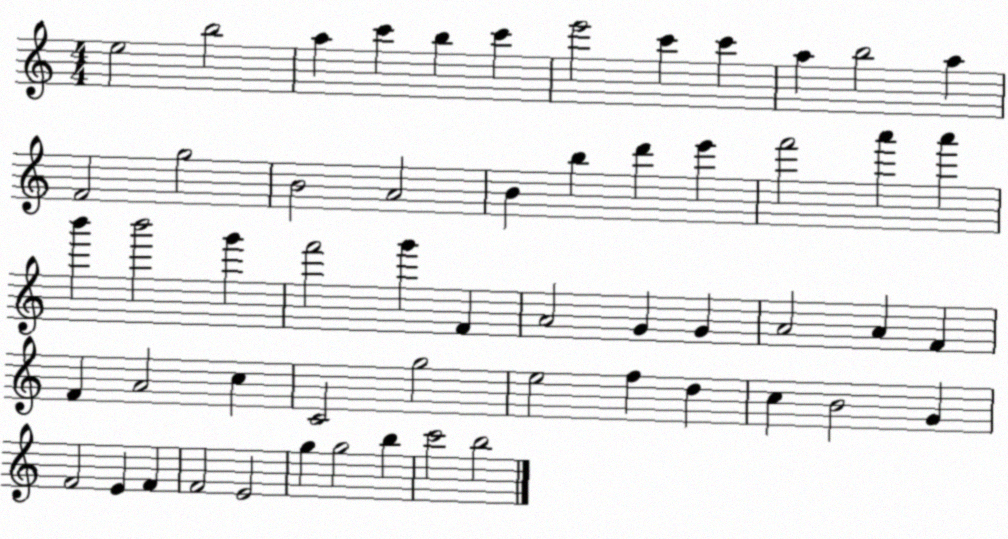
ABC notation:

X:1
T:
M:4/4
L:1/8
K:C
e4 b4 | a2 c'2 b2 c'2 | e'4 c'2 c'2 | a2 b4 a2 |
F4 g4 | B4 A4 | B2 b2 d'2 e'2 | f'4 a'2 a'2 |
b'2 b'4 g'2 | f'4 g'2 F2 | A4 G2 G2 | A4 A2 F2 |
F2 A4 c2 | C4 g4 | e4 f2 d2 | c2 B4 G2 |
F4 E2 F2 | F4 E4 | g2 g4 b2 | c'4 b4 |]